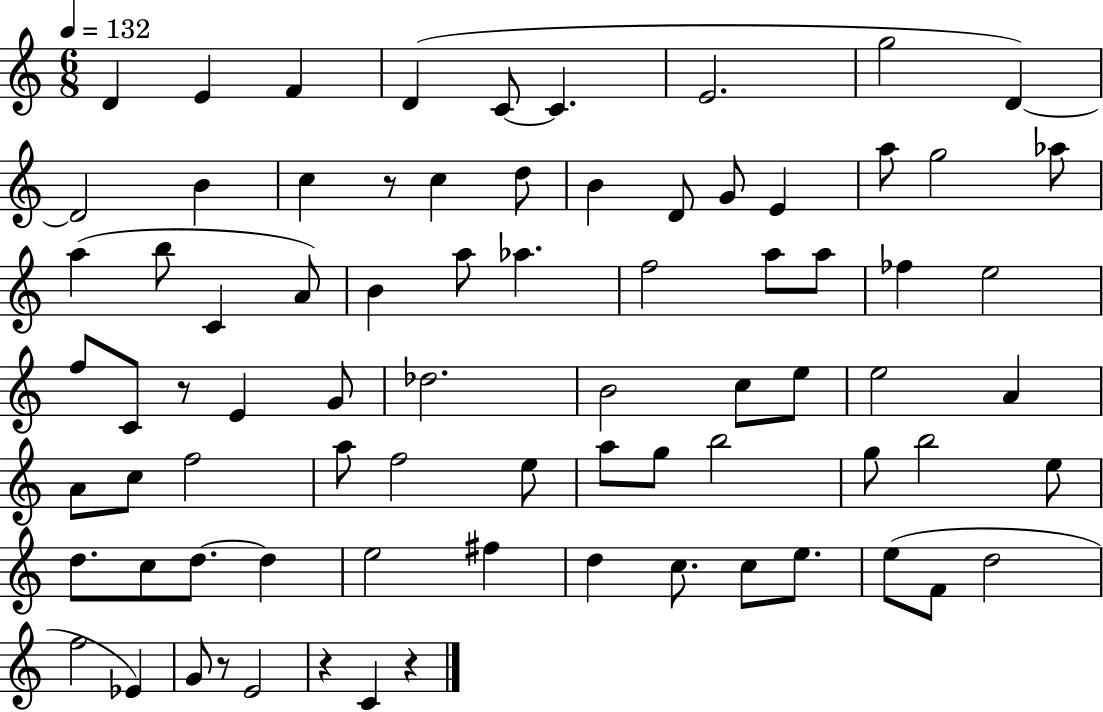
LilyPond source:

{
  \clef treble
  \numericTimeSignature
  \time 6/8
  \key c \major
  \tempo 4 = 132
  d'4 e'4 f'4 | d'4( c'8~ c'4. | e'2. | g''2 d'4~) | \break d'2 b'4 | c''4 r8 c''4 d''8 | b'4 d'8 g'8 e'4 | a''8 g''2 aes''8 | \break a''4( b''8 c'4 a'8) | b'4 a''8 aes''4. | f''2 a''8 a''8 | fes''4 e''2 | \break f''8 c'8 r8 e'4 g'8 | des''2. | b'2 c''8 e''8 | e''2 a'4 | \break a'8 c''8 f''2 | a''8 f''2 e''8 | a''8 g''8 b''2 | g''8 b''2 e''8 | \break d''8. c''8 d''8.~ d''4 | e''2 fis''4 | d''4 c''8. c''8 e''8. | e''8( f'8 d''2 | \break f''2 ees'4) | g'8 r8 e'2 | r4 c'4 r4 | \bar "|."
}